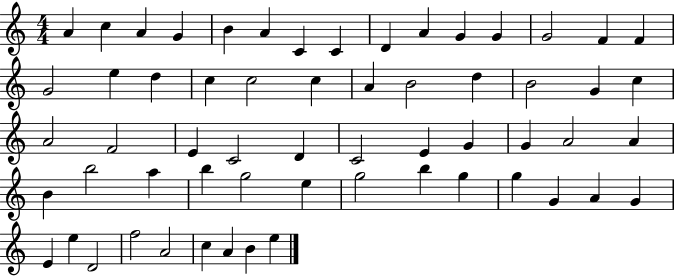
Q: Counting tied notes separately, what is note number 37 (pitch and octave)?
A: A4